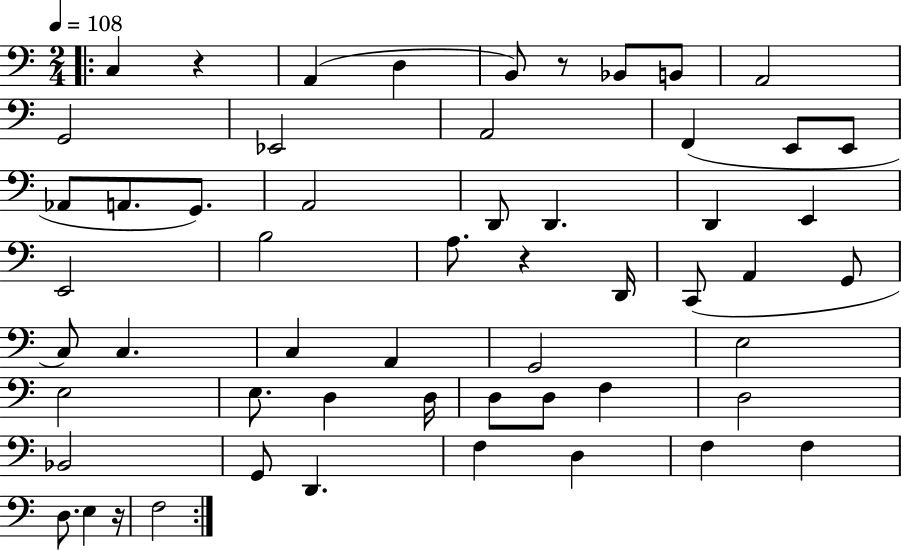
{
  \clef bass
  \numericTimeSignature
  \time 2/4
  \key c \major
  \tempo 4 = 108
  \repeat volta 2 { \bar ".|:" c4 r4 | a,4( d4 | b,8) r8 bes,8 b,8 | a,2 | \break g,2 | ees,2 | a,2 | f,4( e,8 e,8 | \break aes,8 a,8. g,8.) | a,2 | d,8 d,4. | d,4 e,4 | \break e,2 | b2 | a8. r4 d,16 | c,8( a,4 g,8 | \break c8) c4. | c4 a,4 | g,2 | e2 | \break e2 | e8. d4 d16 | d8 d8 f4 | d2 | \break bes,2 | g,8 d,4. | f4 d4 | f4 f4 | \break d8. e4 r16 | f2 | }
}